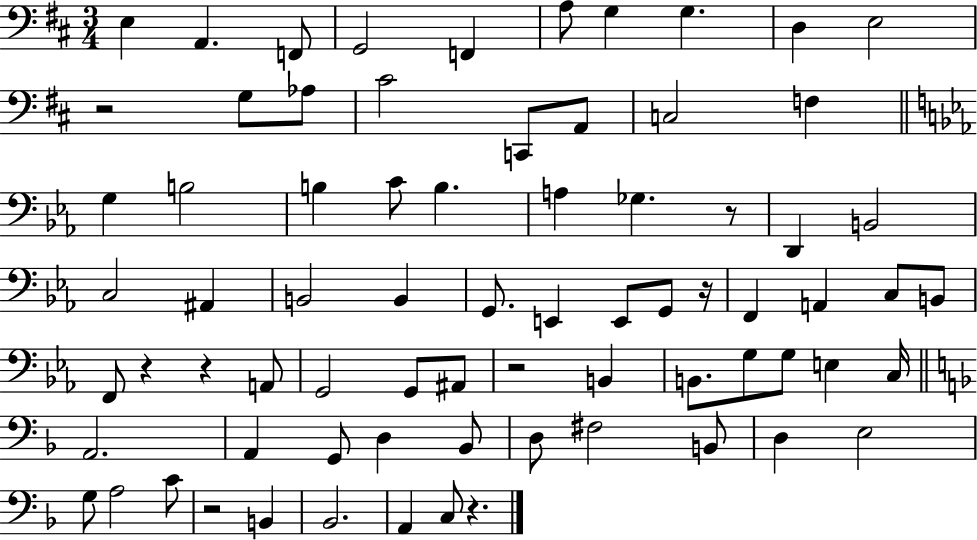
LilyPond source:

{
  \clef bass
  \numericTimeSignature
  \time 3/4
  \key d \major
  e4 a,4. f,8 | g,2 f,4 | a8 g4 g4. | d4 e2 | \break r2 g8 aes8 | cis'2 c,8 a,8 | c2 f4 | \bar "||" \break \key ees \major g4 b2 | b4 c'8 b4. | a4 ges4. r8 | d,4 b,2 | \break c2 ais,4 | b,2 b,4 | g,8. e,4 e,8 g,8 r16 | f,4 a,4 c8 b,8 | \break f,8 r4 r4 a,8 | g,2 g,8 ais,8 | r2 b,4 | b,8. g8 g8 e4 c16 | \break \bar "||" \break \key d \minor a,2. | a,4 g,8 d4 bes,8 | d8 fis2 b,8 | d4 e2 | \break g8 a2 c'8 | r2 b,4 | bes,2. | a,4 c8 r4. | \break \bar "|."
}